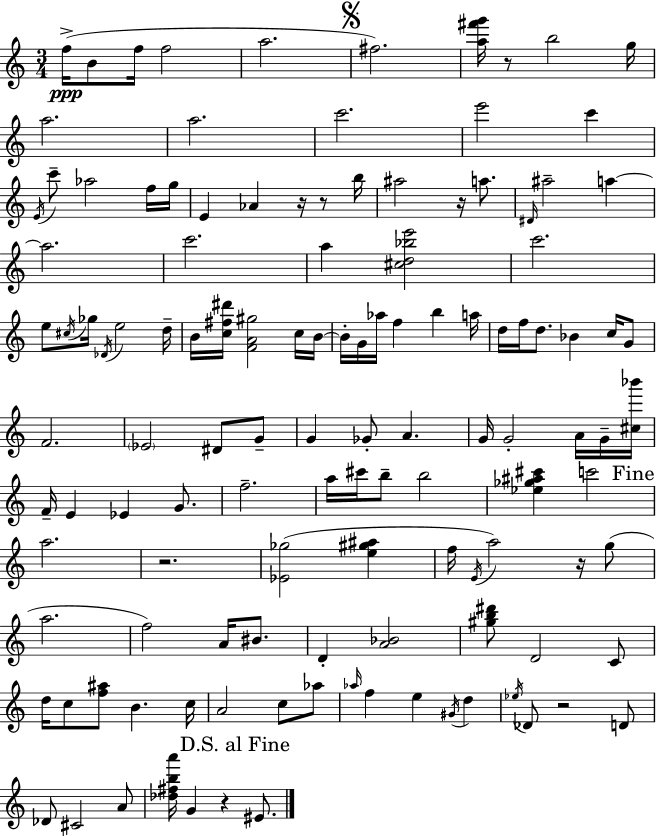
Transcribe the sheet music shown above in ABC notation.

X:1
T:
M:3/4
L:1/8
K:C
(!ppp!!accent!f/2 B f/2 f4 | a6 !segno!| ^f6) | [a^f'g']/2 z b4 g/2 |
a6 | a6 | c'6 | e'4 c'2 |
{/E/2} !tenuto!c' _a4 f/2 g/2 | E2 _A2 z/2 z b/2 | ^a4 z/2 =a3/2 | {^D/2} !tenuto!^a4 =a2- |
a6 | c'6 | a2 [^cd_be']4 | c'6 |
e {/^c/2} _g/2 {/_D/2} e4 !tenuto!=d/2 | B/2 [c^f^d']/2 [=FA^g]4 c/2 B/2- | .B/2 G/2 _a/2 f2 b2 =a/2 | d/2 f/2 d3/2 _B2 c/2 G |
F6 | _E4 ^D !tenuto!G | G2 ._G A3 | G/2 .G4 A/2 !tenuto!G/2 [^c_b']/2 |
!tenuto!F/2 E2 _E2 G3/2 | !tenuto!f6 | a/2 ^c'/2 !tenuto!b b4 | [_e_g^a^c']2 =c'4 "^Fine"|
a6 | z6 | ([_E_g]4 [=e^g^a]2 | f/2 {/E/2} a4) z/2 (g |
a6 | f4) A/2 ^B3/2 | .D2 [A_B]4 | [^gb^d'] =D4 C |
d/2 c [f^a] B3 c/2 | A4 c _a | {_a/2} f2 e2 {/^G/2} d2 | {/_e/2} _D z4 =D |
_D ^C4 A | [_d^fba']/2 G2 z2 ^E3/2 "^D.S. al Fine"|]